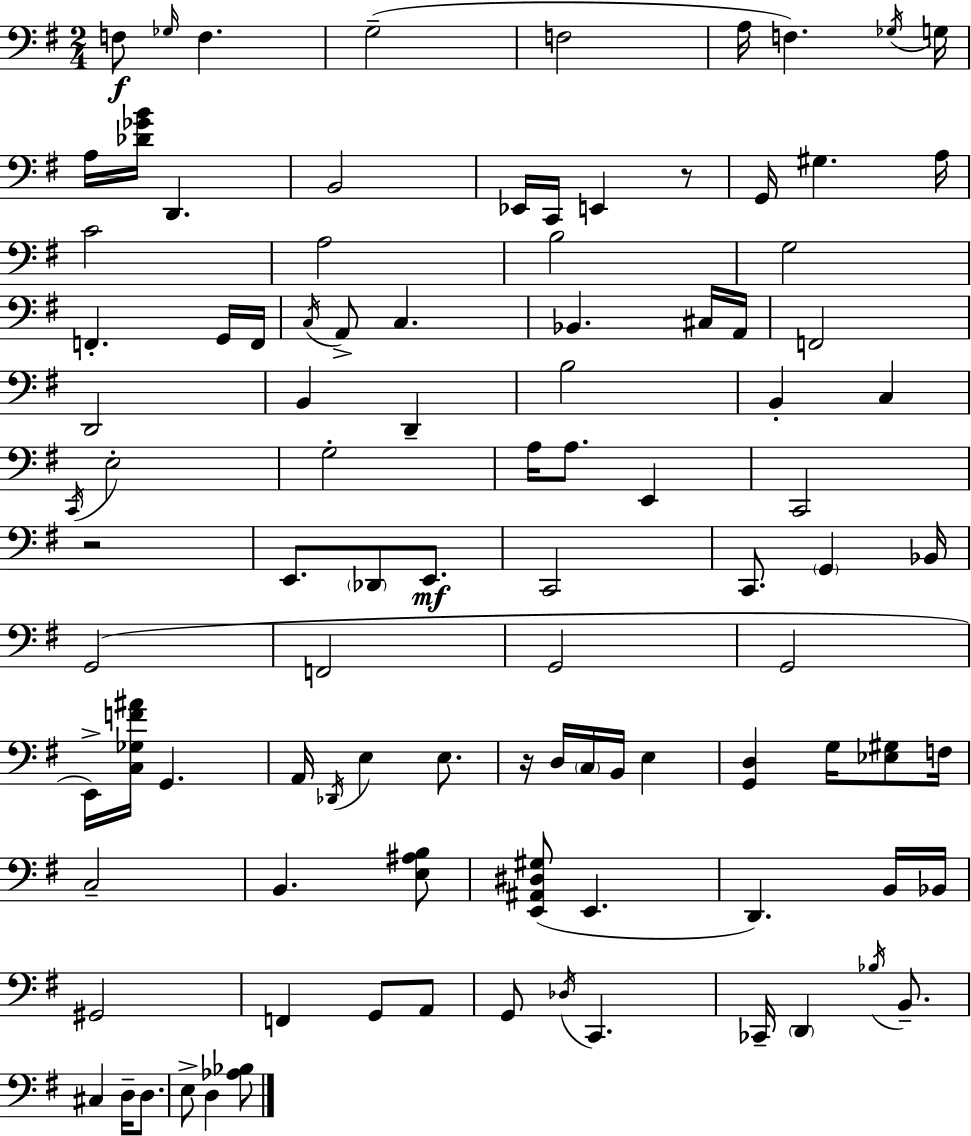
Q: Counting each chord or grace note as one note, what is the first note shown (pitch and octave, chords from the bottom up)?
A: F3